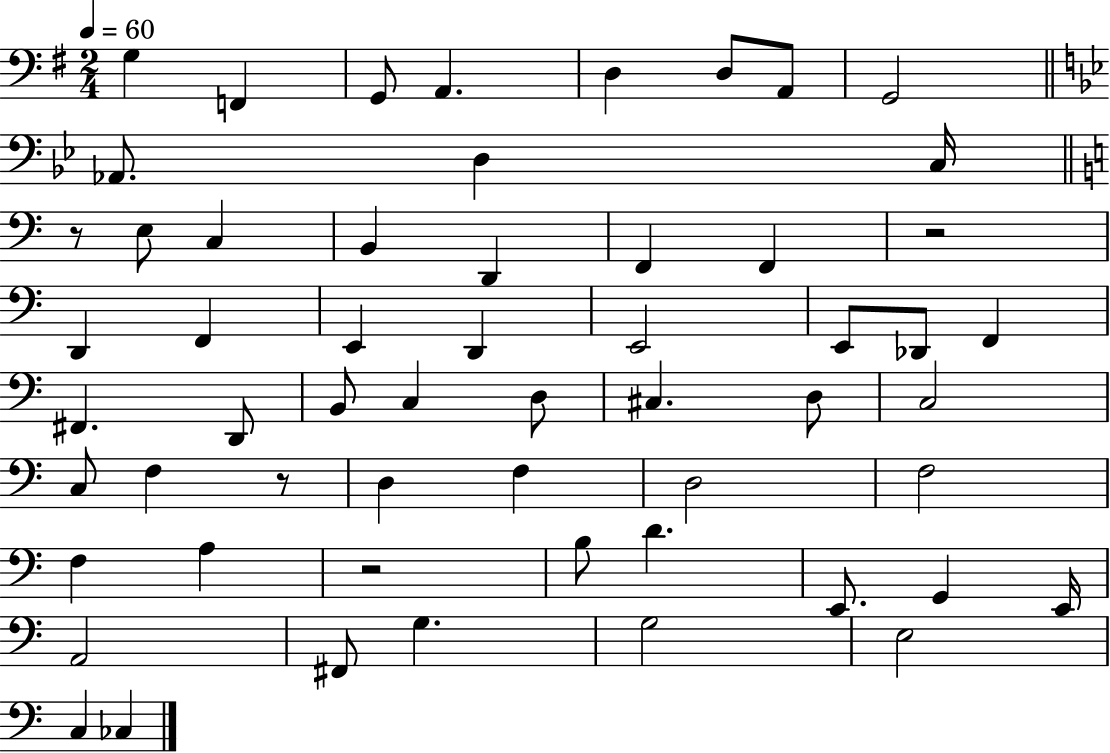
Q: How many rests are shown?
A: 4